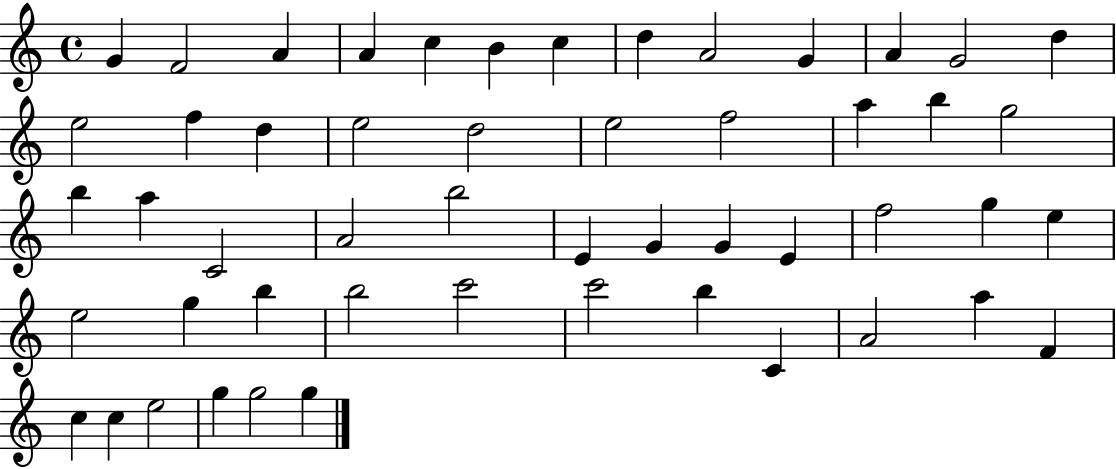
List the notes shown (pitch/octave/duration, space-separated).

G4/q F4/h A4/q A4/q C5/q B4/q C5/q D5/q A4/h G4/q A4/q G4/h D5/q E5/h F5/q D5/q E5/h D5/h E5/h F5/h A5/q B5/q G5/h B5/q A5/q C4/h A4/h B5/h E4/q G4/q G4/q E4/q F5/h G5/q E5/q E5/h G5/q B5/q B5/h C6/h C6/h B5/q C4/q A4/h A5/q F4/q C5/q C5/q E5/h G5/q G5/h G5/q